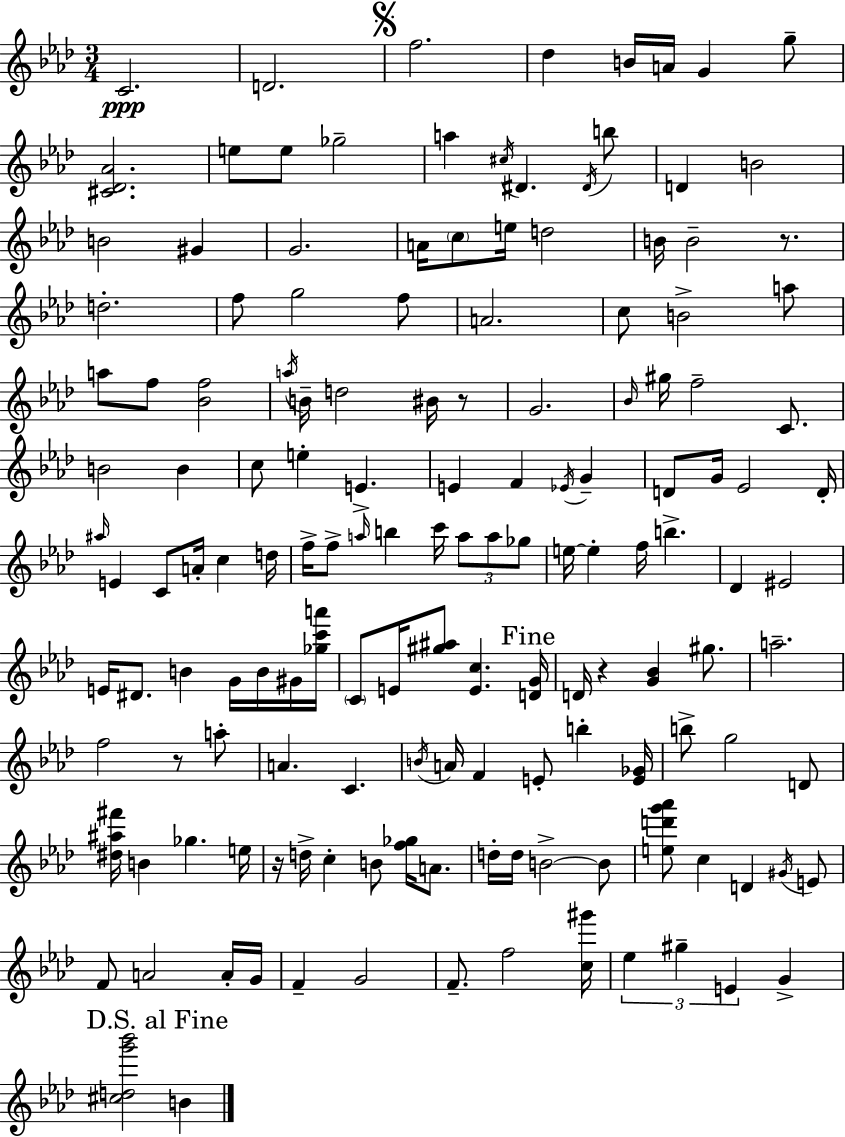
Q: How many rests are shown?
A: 5